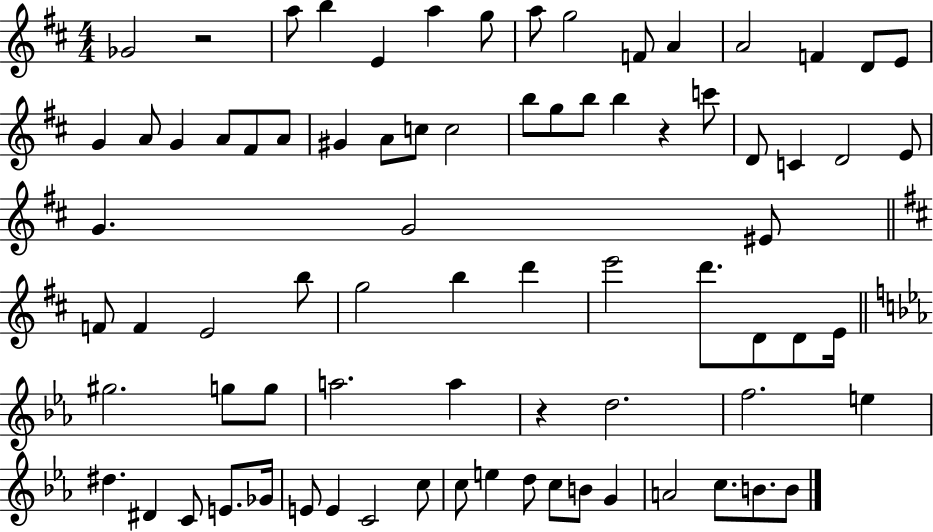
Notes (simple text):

Gb4/h R/h A5/e B5/q E4/q A5/q G5/e A5/e G5/h F4/e A4/q A4/h F4/q D4/e E4/e G4/q A4/e G4/q A4/e F#4/e A4/e G#4/q A4/e C5/e C5/h B5/e G5/e B5/e B5/q R/q C6/e D4/e C4/q D4/h E4/e G4/q. G4/h E#4/e F4/e F4/q E4/h B5/e G5/h B5/q D6/q E6/h D6/e. D4/e D4/e E4/s G#5/h. G5/e G5/e A5/h. A5/q R/q D5/h. F5/h. E5/q D#5/q. D#4/q C4/e E4/e. Gb4/s E4/e E4/q C4/h C5/e C5/e E5/q D5/e C5/e B4/e G4/q A4/h C5/e. B4/e. B4/e